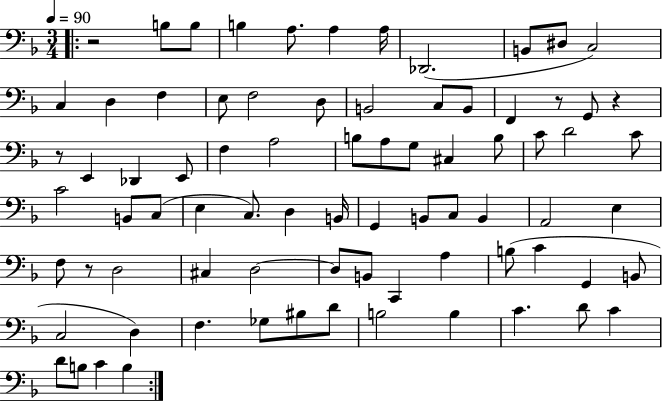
X:1
T:
M:3/4
L:1/8
Q:1/4=90
K:F clef=bass
|: z4 =B, =B, | =B,2 A,3/2 A,2 A,/2 | (_D,,6 | =B,, ^D, C,4) |
C,2 D,2 F,2 | E, F,4 D, | =B,,4 C, =B,, | F,,2 z G,, z2 |
z E,,2 _D,,2 E,, | F,2 A,4 | =B, A, G, ^C,2 =B, | C D4 C |
C4 =B,, (C, | E,2 C,3/2) D,2 =B,,/2 | G,,2 =B,, C, =B,,2 | A,,4 E,2 |
F, z D,4 | ^C,2 D,4- | D, =B,, C,,2 A,2 | (=B, C2 G,,2 =B,, |
C,4 D,2) | F,3 _G, ^B, D | =B,4 =B,2 | C3 D C2 |
D =B, C2 =B,2 :|